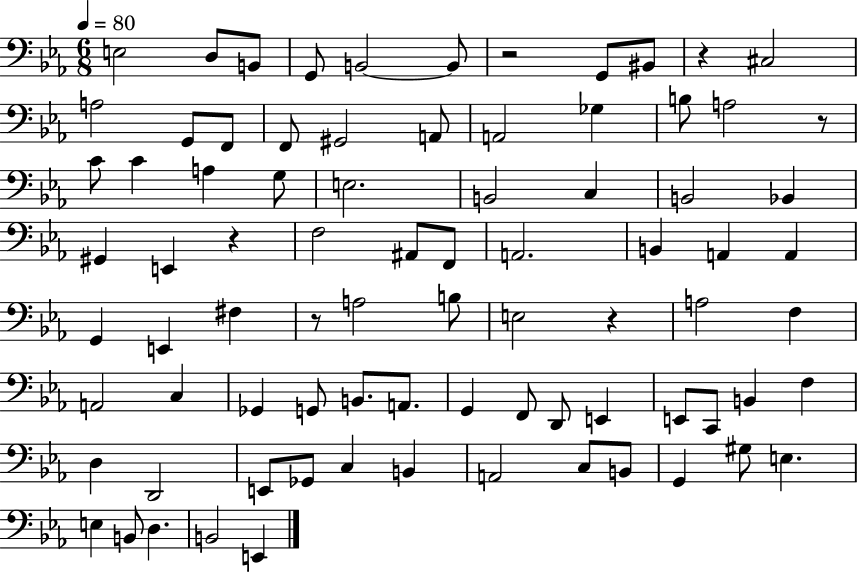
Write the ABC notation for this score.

X:1
T:
M:6/8
L:1/8
Q:1/4=80
K:Eb clef=bass
=E,4 D, =B,, | G,, =B,,4- =B,, | z4 G,, ^B,, | z2 ^C,4 |
=A,4 G,, F,, | F,, ^G,,4 =A,, | =A,,4 _G,2 | =B, =A,4 z |
C C2 =A,2 G, | =E,6 | =B,,4 C,2 | =B,,4 _B,,2 |
^G,,2 =E,,2 z2 | F,4 ^A,, F,, | =A,,6 | =B,,2 =A,,2 =A,,2 |
G,,2 =E,,2 ^F,2 | z =A,4 =B, | =E,4 z2 | =A,4 F,2 |
=A,,4 C,2 | _G,,2 =G,, =B,,3/2 =A,,3/2 | G,,2 F,, D,, =E,,2 | =E,, C,, =B,,2 F,2 |
D,2 D,,4 | =E,, _G,, C,2 =B,,2 | =A,,4 C, =B,, | G,,2 ^G, =E,3 |
=E,2 =B,, D,3 | =B,,4 =E,,2 |]